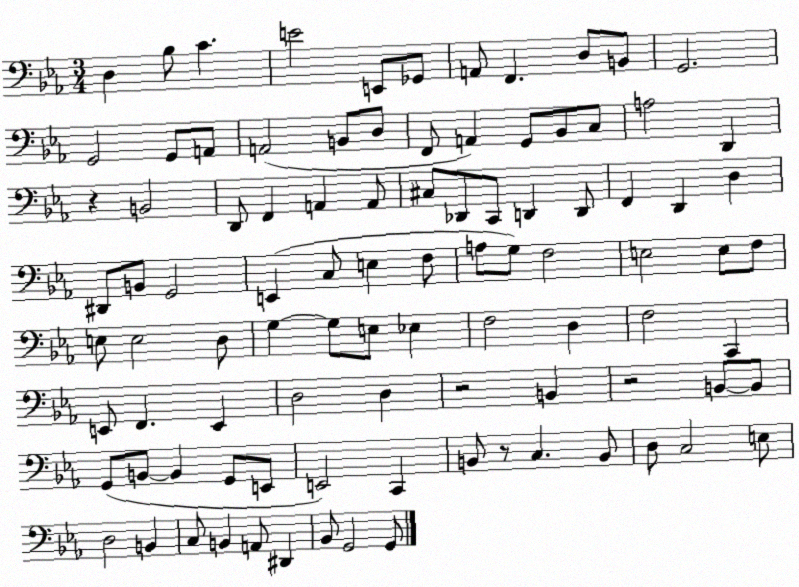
X:1
T:
M:3/4
L:1/8
K:Eb clef=bass
D,2 B, C3 | =E4 =E,, _G,, | =A,, F,,3 D, =B,, | G,,6 |
G,,4 G,, =A,, | (=A,,4 =B,, D, | F,, =A,,2) G,, B,, C, | =A,4 D,,2 |
z2 =B,,4 | D,, F,,2 =A,,2 =A,, | ^C, _D,, =C,, =D,,2 =D,, | F,,2 D,,2 D,2 |
^D,, =B,, G,,4 | (=E,,2 C, =E,2 F, | =A, G,) F,4 | =E,4 =E, F, |
=E, =E,4 D, | G,2- G, =E, _E,2 | F,4 D,2 | F,4 C,,2 |
=E,, F,,3 =E,,2 | D,4 D,2 | z4 =B,,2 | z4 =B,,- =B,, |
(G,, =B,,- =B,,2 G,, =E,, | =E,,4) C,,2 | =B,, z C,3 =B,, | D, C,4 =E, |
D,4 =B,,2 | C, =B,,2 =A,, ^D,,2 | B,, G,,4 G,, |]